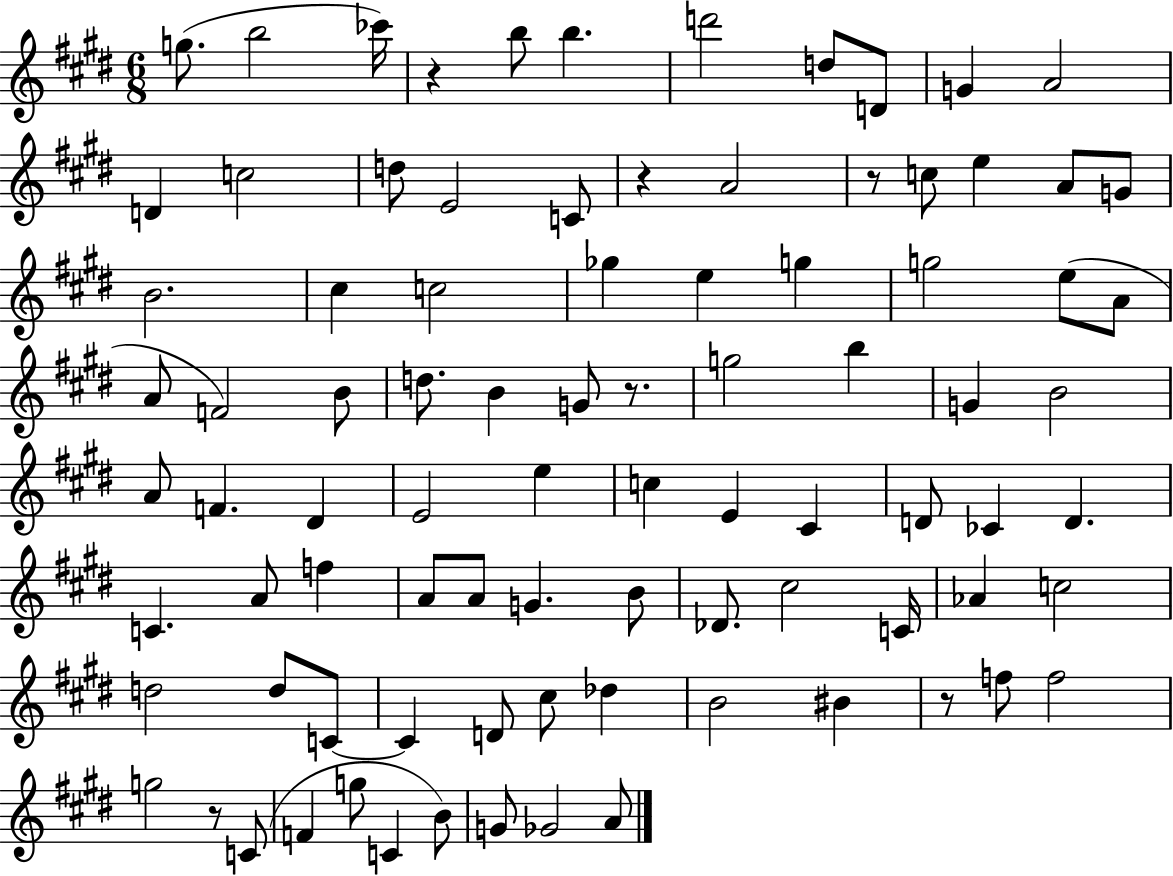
{
  \clef treble
  \numericTimeSignature
  \time 6/8
  \key e \major
  g''8.( b''2 ces'''16) | r4 b''8 b''4. | d'''2 d''8 d'8 | g'4 a'2 | \break d'4 c''2 | d''8 e'2 c'8 | r4 a'2 | r8 c''8 e''4 a'8 g'8 | \break b'2. | cis''4 c''2 | ges''4 e''4 g''4 | g''2 e''8( a'8 | \break a'8 f'2) b'8 | d''8. b'4 g'8 r8. | g''2 b''4 | g'4 b'2 | \break a'8 f'4. dis'4 | e'2 e''4 | c''4 e'4 cis'4 | d'8 ces'4 d'4. | \break c'4. a'8 f''4 | a'8 a'8 g'4. b'8 | des'8. cis''2 c'16 | aes'4 c''2 | \break d''2 d''8 c'8~ | c'4 d'8 cis''8 des''4 | b'2 bis'4 | r8 f''8 f''2 | \break g''2 r8 c'8( | f'4 g''8 c'4 b'8) | g'8 ges'2 a'8 | \bar "|."
}